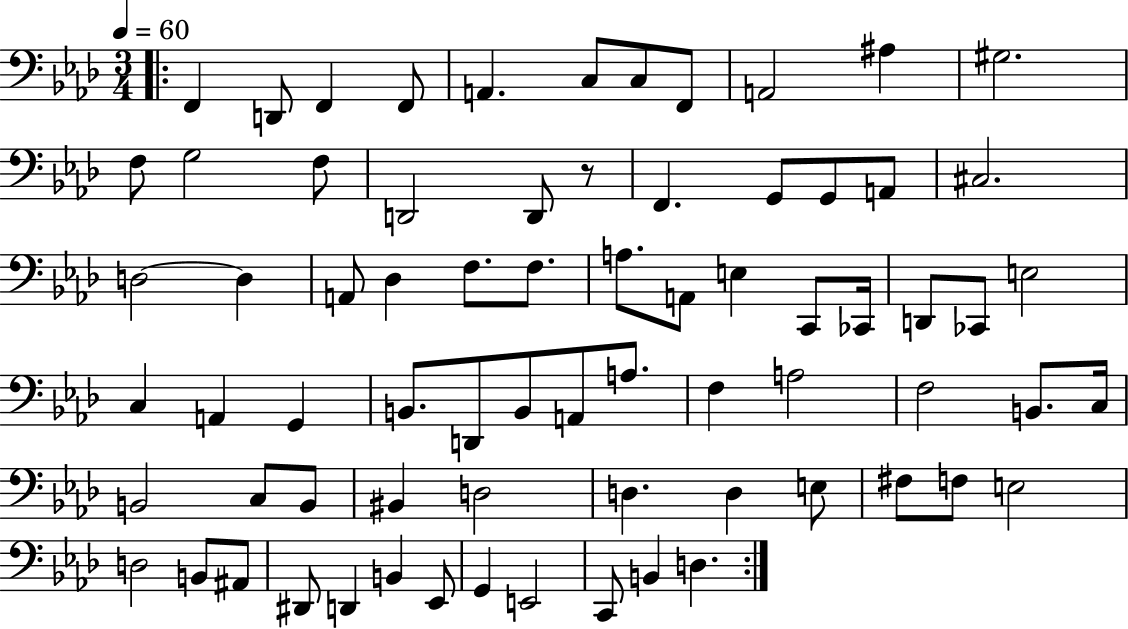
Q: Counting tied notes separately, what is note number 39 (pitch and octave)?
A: B2